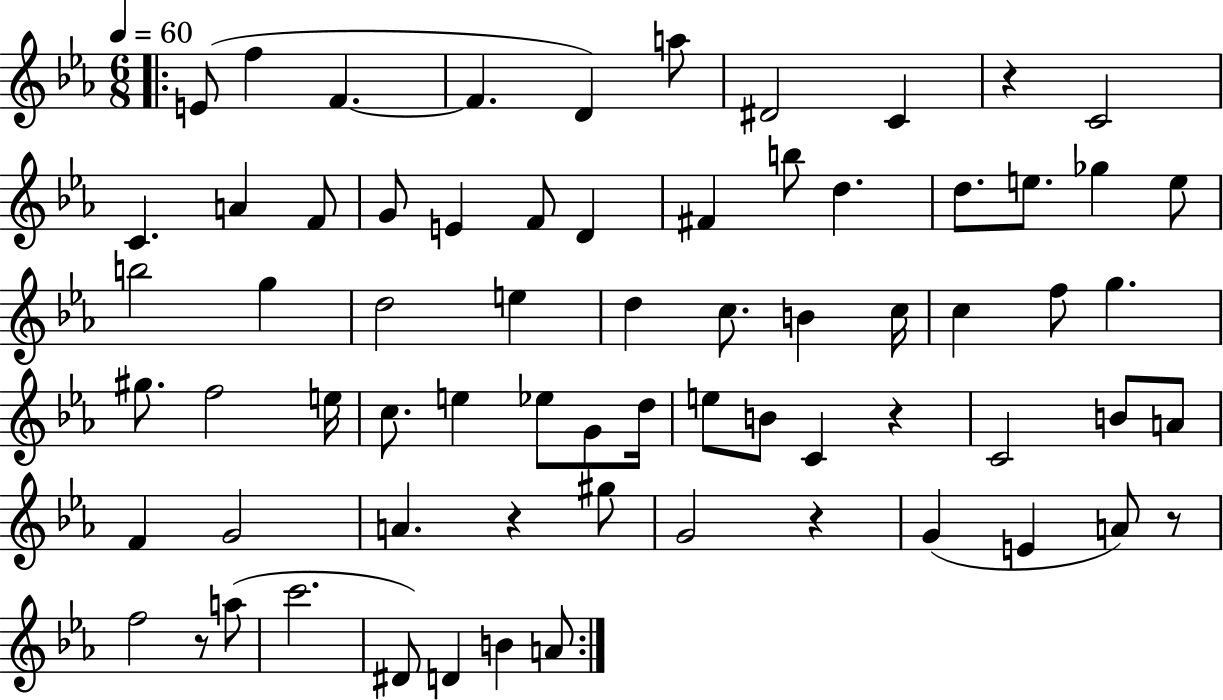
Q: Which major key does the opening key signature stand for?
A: Eb major